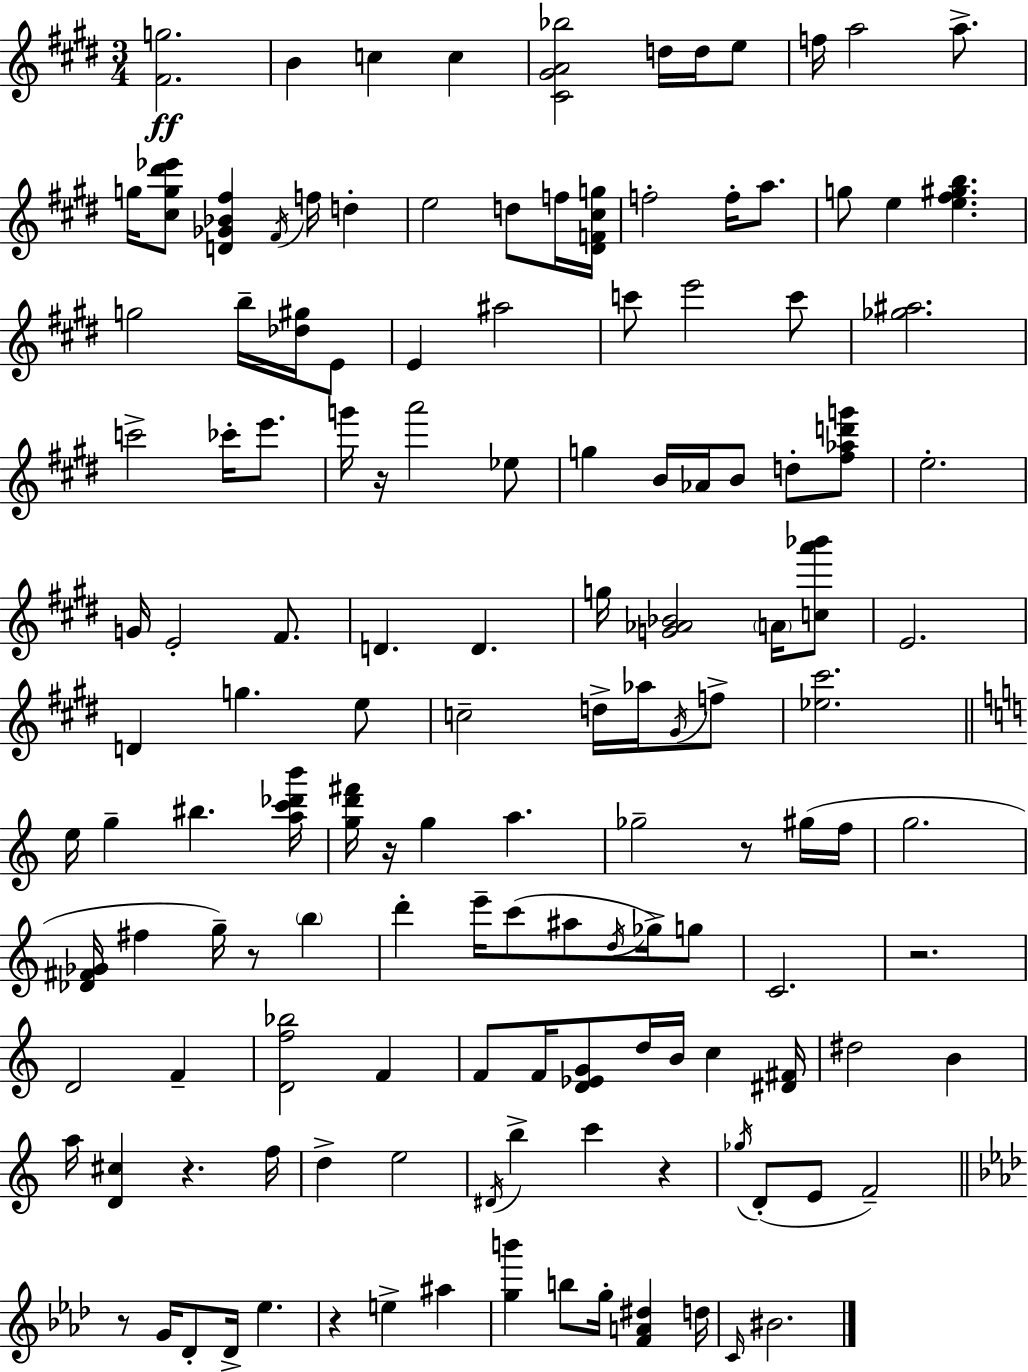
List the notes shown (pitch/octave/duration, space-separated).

[F#4,G5]/h. B4/q C5/q C5/q [C#4,G#4,A4,Bb5]/h D5/s D5/s E5/e F5/s A5/h A5/e. G5/s [C#5,G5,D#6,Eb6]/e [D4,Gb4,Bb4,F#5]/q {F#4/s} F5/s D5/q E5/h D5/e F5/s [D#4,F4,C#5,G5]/s F5/h F5/s A5/e. G5/e E5/q [E5,F#5,G#5,B5]/q. G5/h B5/s [Db5,G#5]/s E4/e E4/q A#5/h C6/e E6/h C6/e [Gb5,A#5]/h. C6/h Cb6/s E6/e. G6/s R/s A6/h Eb5/e G5/q B4/s Ab4/s B4/e D5/e [F#5,Ab5,D6,G6]/e E5/h. G4/s E4/h F#4/e. D4/q. D4/q. G5/s [G4,Ab4,Bb4]/h A4/s [C5,A6,Bb6]/e E4/h. D4/q G5/q. E5/e C5/h D5/s Ab5/s {G#4/s} F5/e [Eb5,C#6]/h. E5/s G5/q B#5/q. [A5,C6,Db6,B6]/s [G5,D6,F#6]/s R/s G5/q A5/q. Gb5/h R/e G#5/s F5/s G5/h. [Db4,F#4,Gb4]/s F#5/q G5/s R/e B5/q D6/q E6/s C6/e A#5/e {D5/s} Gb5/s G5/e C4/h. R/h. D4/h F4/q [D4,F5,Bb5]/h F4/q F4/e F4/s [D4,Eb4,G4]/e D5/s B4/s C5/q [D#4,F#4]/s D#5/h B4/q A5/s [D4,C#5]/q R/q. F5/s D5/q E5/h {D#4/s} B5/q C6/q R/q {Gb5/s} D4/e E4/e F4/h R/e G4/s Db4/e Db4/s Eb5/q. R/q E5/q A#5/q [G5,B6]/q B5/e G5/s [F4,A4,D#5]/q D5/s {C4/s} B#4/h.